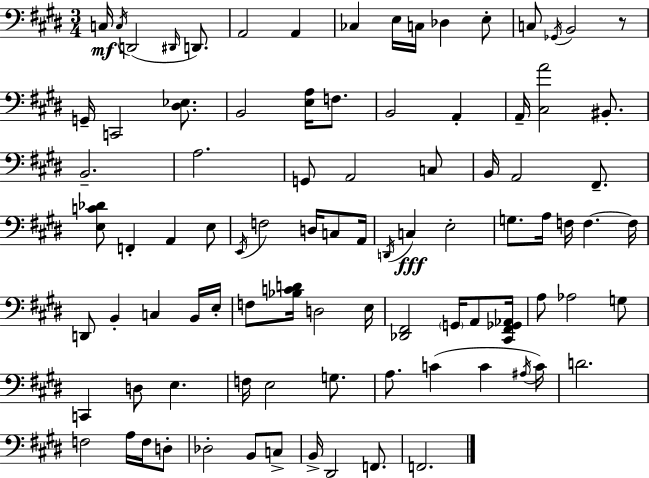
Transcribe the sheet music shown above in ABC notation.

X:1
T:
M:3/4
L:1/8
K:E clef=bass
!mf!=C,/2 {/=C,/2} (=D,,4 {^D,,/2} =D,,3/2) | A,,4 A,,2 | _C,2 E,/2 =C,/2 _D,2 .E, | =C, {/_G,,/2} B,,4 z |
!tenuto!=G,,/2 =C,,4 [D,_E,]3/2 | B,,4 [E,A,]/2 =F,3/2 | B,,4 .A,,2 | !tenuto!A,,/2 [C,A]4 .^B,,3/2 |
!tenuto!B,,6 | A,6 | =G,, A,,4 =C, | B,,/2 A,,4 !tenuto!F,,3/2 |
[E,=C_D] .=F,,2 A,,2 E, | {/E,,/2} =F,4 =D,/2 =C, A,,/2 | {/=D,,/2} !fff!=C,2 .E,4 | =G,3/2 A,/2 =F,/2 =F,3- =F,/2 |
=D,, .B,,2 =C,2 B,,/2 .E,/2 | =F, [_B,=C=D]/2 =D,4 E,/2 | [_D,,F,,]4 =G,,/2 A,, [C,,F,,_G,,_A,,]/2 | A, _A,4 =G, |
=C,,2 =D, E,3 | =F,/2 E,4 =G,3/2 | A,3/2 (=C2 =C2 {/^A,/2} =C/2) | =D6 |
=F,4 A,/2 =F,/2 .=D, | ._D,4 B,, !accent!=C, | !accent!B,,/2 D,,4 =F,,3/2 | =F,,6 |]